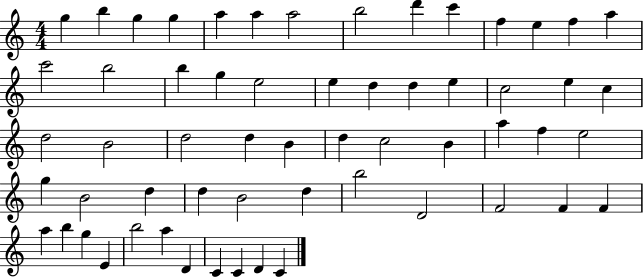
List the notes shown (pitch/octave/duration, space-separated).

G5/q B5/q G5/q G5/q A5/q A5/q A5/h B5/h D6/q C6/q F5/q E5/q F5/q A5/q C6/h B5/h B5/q G5/q E5/h E5/q D5/q D5/q E5/q C5/h E5/q C5/q D5/h B4/h D5/h D5/q B4/q D5/q C5/h B4/q A5/q F5/q E5/h G5/q B4/h D5/q D5/q B4/h D5/q B5/h D4/h F4/h F4/q F4/q A5/q B5/q G5/q E4/q B5/h A5/q D4/q C4/q C4/q D4/q C4/q